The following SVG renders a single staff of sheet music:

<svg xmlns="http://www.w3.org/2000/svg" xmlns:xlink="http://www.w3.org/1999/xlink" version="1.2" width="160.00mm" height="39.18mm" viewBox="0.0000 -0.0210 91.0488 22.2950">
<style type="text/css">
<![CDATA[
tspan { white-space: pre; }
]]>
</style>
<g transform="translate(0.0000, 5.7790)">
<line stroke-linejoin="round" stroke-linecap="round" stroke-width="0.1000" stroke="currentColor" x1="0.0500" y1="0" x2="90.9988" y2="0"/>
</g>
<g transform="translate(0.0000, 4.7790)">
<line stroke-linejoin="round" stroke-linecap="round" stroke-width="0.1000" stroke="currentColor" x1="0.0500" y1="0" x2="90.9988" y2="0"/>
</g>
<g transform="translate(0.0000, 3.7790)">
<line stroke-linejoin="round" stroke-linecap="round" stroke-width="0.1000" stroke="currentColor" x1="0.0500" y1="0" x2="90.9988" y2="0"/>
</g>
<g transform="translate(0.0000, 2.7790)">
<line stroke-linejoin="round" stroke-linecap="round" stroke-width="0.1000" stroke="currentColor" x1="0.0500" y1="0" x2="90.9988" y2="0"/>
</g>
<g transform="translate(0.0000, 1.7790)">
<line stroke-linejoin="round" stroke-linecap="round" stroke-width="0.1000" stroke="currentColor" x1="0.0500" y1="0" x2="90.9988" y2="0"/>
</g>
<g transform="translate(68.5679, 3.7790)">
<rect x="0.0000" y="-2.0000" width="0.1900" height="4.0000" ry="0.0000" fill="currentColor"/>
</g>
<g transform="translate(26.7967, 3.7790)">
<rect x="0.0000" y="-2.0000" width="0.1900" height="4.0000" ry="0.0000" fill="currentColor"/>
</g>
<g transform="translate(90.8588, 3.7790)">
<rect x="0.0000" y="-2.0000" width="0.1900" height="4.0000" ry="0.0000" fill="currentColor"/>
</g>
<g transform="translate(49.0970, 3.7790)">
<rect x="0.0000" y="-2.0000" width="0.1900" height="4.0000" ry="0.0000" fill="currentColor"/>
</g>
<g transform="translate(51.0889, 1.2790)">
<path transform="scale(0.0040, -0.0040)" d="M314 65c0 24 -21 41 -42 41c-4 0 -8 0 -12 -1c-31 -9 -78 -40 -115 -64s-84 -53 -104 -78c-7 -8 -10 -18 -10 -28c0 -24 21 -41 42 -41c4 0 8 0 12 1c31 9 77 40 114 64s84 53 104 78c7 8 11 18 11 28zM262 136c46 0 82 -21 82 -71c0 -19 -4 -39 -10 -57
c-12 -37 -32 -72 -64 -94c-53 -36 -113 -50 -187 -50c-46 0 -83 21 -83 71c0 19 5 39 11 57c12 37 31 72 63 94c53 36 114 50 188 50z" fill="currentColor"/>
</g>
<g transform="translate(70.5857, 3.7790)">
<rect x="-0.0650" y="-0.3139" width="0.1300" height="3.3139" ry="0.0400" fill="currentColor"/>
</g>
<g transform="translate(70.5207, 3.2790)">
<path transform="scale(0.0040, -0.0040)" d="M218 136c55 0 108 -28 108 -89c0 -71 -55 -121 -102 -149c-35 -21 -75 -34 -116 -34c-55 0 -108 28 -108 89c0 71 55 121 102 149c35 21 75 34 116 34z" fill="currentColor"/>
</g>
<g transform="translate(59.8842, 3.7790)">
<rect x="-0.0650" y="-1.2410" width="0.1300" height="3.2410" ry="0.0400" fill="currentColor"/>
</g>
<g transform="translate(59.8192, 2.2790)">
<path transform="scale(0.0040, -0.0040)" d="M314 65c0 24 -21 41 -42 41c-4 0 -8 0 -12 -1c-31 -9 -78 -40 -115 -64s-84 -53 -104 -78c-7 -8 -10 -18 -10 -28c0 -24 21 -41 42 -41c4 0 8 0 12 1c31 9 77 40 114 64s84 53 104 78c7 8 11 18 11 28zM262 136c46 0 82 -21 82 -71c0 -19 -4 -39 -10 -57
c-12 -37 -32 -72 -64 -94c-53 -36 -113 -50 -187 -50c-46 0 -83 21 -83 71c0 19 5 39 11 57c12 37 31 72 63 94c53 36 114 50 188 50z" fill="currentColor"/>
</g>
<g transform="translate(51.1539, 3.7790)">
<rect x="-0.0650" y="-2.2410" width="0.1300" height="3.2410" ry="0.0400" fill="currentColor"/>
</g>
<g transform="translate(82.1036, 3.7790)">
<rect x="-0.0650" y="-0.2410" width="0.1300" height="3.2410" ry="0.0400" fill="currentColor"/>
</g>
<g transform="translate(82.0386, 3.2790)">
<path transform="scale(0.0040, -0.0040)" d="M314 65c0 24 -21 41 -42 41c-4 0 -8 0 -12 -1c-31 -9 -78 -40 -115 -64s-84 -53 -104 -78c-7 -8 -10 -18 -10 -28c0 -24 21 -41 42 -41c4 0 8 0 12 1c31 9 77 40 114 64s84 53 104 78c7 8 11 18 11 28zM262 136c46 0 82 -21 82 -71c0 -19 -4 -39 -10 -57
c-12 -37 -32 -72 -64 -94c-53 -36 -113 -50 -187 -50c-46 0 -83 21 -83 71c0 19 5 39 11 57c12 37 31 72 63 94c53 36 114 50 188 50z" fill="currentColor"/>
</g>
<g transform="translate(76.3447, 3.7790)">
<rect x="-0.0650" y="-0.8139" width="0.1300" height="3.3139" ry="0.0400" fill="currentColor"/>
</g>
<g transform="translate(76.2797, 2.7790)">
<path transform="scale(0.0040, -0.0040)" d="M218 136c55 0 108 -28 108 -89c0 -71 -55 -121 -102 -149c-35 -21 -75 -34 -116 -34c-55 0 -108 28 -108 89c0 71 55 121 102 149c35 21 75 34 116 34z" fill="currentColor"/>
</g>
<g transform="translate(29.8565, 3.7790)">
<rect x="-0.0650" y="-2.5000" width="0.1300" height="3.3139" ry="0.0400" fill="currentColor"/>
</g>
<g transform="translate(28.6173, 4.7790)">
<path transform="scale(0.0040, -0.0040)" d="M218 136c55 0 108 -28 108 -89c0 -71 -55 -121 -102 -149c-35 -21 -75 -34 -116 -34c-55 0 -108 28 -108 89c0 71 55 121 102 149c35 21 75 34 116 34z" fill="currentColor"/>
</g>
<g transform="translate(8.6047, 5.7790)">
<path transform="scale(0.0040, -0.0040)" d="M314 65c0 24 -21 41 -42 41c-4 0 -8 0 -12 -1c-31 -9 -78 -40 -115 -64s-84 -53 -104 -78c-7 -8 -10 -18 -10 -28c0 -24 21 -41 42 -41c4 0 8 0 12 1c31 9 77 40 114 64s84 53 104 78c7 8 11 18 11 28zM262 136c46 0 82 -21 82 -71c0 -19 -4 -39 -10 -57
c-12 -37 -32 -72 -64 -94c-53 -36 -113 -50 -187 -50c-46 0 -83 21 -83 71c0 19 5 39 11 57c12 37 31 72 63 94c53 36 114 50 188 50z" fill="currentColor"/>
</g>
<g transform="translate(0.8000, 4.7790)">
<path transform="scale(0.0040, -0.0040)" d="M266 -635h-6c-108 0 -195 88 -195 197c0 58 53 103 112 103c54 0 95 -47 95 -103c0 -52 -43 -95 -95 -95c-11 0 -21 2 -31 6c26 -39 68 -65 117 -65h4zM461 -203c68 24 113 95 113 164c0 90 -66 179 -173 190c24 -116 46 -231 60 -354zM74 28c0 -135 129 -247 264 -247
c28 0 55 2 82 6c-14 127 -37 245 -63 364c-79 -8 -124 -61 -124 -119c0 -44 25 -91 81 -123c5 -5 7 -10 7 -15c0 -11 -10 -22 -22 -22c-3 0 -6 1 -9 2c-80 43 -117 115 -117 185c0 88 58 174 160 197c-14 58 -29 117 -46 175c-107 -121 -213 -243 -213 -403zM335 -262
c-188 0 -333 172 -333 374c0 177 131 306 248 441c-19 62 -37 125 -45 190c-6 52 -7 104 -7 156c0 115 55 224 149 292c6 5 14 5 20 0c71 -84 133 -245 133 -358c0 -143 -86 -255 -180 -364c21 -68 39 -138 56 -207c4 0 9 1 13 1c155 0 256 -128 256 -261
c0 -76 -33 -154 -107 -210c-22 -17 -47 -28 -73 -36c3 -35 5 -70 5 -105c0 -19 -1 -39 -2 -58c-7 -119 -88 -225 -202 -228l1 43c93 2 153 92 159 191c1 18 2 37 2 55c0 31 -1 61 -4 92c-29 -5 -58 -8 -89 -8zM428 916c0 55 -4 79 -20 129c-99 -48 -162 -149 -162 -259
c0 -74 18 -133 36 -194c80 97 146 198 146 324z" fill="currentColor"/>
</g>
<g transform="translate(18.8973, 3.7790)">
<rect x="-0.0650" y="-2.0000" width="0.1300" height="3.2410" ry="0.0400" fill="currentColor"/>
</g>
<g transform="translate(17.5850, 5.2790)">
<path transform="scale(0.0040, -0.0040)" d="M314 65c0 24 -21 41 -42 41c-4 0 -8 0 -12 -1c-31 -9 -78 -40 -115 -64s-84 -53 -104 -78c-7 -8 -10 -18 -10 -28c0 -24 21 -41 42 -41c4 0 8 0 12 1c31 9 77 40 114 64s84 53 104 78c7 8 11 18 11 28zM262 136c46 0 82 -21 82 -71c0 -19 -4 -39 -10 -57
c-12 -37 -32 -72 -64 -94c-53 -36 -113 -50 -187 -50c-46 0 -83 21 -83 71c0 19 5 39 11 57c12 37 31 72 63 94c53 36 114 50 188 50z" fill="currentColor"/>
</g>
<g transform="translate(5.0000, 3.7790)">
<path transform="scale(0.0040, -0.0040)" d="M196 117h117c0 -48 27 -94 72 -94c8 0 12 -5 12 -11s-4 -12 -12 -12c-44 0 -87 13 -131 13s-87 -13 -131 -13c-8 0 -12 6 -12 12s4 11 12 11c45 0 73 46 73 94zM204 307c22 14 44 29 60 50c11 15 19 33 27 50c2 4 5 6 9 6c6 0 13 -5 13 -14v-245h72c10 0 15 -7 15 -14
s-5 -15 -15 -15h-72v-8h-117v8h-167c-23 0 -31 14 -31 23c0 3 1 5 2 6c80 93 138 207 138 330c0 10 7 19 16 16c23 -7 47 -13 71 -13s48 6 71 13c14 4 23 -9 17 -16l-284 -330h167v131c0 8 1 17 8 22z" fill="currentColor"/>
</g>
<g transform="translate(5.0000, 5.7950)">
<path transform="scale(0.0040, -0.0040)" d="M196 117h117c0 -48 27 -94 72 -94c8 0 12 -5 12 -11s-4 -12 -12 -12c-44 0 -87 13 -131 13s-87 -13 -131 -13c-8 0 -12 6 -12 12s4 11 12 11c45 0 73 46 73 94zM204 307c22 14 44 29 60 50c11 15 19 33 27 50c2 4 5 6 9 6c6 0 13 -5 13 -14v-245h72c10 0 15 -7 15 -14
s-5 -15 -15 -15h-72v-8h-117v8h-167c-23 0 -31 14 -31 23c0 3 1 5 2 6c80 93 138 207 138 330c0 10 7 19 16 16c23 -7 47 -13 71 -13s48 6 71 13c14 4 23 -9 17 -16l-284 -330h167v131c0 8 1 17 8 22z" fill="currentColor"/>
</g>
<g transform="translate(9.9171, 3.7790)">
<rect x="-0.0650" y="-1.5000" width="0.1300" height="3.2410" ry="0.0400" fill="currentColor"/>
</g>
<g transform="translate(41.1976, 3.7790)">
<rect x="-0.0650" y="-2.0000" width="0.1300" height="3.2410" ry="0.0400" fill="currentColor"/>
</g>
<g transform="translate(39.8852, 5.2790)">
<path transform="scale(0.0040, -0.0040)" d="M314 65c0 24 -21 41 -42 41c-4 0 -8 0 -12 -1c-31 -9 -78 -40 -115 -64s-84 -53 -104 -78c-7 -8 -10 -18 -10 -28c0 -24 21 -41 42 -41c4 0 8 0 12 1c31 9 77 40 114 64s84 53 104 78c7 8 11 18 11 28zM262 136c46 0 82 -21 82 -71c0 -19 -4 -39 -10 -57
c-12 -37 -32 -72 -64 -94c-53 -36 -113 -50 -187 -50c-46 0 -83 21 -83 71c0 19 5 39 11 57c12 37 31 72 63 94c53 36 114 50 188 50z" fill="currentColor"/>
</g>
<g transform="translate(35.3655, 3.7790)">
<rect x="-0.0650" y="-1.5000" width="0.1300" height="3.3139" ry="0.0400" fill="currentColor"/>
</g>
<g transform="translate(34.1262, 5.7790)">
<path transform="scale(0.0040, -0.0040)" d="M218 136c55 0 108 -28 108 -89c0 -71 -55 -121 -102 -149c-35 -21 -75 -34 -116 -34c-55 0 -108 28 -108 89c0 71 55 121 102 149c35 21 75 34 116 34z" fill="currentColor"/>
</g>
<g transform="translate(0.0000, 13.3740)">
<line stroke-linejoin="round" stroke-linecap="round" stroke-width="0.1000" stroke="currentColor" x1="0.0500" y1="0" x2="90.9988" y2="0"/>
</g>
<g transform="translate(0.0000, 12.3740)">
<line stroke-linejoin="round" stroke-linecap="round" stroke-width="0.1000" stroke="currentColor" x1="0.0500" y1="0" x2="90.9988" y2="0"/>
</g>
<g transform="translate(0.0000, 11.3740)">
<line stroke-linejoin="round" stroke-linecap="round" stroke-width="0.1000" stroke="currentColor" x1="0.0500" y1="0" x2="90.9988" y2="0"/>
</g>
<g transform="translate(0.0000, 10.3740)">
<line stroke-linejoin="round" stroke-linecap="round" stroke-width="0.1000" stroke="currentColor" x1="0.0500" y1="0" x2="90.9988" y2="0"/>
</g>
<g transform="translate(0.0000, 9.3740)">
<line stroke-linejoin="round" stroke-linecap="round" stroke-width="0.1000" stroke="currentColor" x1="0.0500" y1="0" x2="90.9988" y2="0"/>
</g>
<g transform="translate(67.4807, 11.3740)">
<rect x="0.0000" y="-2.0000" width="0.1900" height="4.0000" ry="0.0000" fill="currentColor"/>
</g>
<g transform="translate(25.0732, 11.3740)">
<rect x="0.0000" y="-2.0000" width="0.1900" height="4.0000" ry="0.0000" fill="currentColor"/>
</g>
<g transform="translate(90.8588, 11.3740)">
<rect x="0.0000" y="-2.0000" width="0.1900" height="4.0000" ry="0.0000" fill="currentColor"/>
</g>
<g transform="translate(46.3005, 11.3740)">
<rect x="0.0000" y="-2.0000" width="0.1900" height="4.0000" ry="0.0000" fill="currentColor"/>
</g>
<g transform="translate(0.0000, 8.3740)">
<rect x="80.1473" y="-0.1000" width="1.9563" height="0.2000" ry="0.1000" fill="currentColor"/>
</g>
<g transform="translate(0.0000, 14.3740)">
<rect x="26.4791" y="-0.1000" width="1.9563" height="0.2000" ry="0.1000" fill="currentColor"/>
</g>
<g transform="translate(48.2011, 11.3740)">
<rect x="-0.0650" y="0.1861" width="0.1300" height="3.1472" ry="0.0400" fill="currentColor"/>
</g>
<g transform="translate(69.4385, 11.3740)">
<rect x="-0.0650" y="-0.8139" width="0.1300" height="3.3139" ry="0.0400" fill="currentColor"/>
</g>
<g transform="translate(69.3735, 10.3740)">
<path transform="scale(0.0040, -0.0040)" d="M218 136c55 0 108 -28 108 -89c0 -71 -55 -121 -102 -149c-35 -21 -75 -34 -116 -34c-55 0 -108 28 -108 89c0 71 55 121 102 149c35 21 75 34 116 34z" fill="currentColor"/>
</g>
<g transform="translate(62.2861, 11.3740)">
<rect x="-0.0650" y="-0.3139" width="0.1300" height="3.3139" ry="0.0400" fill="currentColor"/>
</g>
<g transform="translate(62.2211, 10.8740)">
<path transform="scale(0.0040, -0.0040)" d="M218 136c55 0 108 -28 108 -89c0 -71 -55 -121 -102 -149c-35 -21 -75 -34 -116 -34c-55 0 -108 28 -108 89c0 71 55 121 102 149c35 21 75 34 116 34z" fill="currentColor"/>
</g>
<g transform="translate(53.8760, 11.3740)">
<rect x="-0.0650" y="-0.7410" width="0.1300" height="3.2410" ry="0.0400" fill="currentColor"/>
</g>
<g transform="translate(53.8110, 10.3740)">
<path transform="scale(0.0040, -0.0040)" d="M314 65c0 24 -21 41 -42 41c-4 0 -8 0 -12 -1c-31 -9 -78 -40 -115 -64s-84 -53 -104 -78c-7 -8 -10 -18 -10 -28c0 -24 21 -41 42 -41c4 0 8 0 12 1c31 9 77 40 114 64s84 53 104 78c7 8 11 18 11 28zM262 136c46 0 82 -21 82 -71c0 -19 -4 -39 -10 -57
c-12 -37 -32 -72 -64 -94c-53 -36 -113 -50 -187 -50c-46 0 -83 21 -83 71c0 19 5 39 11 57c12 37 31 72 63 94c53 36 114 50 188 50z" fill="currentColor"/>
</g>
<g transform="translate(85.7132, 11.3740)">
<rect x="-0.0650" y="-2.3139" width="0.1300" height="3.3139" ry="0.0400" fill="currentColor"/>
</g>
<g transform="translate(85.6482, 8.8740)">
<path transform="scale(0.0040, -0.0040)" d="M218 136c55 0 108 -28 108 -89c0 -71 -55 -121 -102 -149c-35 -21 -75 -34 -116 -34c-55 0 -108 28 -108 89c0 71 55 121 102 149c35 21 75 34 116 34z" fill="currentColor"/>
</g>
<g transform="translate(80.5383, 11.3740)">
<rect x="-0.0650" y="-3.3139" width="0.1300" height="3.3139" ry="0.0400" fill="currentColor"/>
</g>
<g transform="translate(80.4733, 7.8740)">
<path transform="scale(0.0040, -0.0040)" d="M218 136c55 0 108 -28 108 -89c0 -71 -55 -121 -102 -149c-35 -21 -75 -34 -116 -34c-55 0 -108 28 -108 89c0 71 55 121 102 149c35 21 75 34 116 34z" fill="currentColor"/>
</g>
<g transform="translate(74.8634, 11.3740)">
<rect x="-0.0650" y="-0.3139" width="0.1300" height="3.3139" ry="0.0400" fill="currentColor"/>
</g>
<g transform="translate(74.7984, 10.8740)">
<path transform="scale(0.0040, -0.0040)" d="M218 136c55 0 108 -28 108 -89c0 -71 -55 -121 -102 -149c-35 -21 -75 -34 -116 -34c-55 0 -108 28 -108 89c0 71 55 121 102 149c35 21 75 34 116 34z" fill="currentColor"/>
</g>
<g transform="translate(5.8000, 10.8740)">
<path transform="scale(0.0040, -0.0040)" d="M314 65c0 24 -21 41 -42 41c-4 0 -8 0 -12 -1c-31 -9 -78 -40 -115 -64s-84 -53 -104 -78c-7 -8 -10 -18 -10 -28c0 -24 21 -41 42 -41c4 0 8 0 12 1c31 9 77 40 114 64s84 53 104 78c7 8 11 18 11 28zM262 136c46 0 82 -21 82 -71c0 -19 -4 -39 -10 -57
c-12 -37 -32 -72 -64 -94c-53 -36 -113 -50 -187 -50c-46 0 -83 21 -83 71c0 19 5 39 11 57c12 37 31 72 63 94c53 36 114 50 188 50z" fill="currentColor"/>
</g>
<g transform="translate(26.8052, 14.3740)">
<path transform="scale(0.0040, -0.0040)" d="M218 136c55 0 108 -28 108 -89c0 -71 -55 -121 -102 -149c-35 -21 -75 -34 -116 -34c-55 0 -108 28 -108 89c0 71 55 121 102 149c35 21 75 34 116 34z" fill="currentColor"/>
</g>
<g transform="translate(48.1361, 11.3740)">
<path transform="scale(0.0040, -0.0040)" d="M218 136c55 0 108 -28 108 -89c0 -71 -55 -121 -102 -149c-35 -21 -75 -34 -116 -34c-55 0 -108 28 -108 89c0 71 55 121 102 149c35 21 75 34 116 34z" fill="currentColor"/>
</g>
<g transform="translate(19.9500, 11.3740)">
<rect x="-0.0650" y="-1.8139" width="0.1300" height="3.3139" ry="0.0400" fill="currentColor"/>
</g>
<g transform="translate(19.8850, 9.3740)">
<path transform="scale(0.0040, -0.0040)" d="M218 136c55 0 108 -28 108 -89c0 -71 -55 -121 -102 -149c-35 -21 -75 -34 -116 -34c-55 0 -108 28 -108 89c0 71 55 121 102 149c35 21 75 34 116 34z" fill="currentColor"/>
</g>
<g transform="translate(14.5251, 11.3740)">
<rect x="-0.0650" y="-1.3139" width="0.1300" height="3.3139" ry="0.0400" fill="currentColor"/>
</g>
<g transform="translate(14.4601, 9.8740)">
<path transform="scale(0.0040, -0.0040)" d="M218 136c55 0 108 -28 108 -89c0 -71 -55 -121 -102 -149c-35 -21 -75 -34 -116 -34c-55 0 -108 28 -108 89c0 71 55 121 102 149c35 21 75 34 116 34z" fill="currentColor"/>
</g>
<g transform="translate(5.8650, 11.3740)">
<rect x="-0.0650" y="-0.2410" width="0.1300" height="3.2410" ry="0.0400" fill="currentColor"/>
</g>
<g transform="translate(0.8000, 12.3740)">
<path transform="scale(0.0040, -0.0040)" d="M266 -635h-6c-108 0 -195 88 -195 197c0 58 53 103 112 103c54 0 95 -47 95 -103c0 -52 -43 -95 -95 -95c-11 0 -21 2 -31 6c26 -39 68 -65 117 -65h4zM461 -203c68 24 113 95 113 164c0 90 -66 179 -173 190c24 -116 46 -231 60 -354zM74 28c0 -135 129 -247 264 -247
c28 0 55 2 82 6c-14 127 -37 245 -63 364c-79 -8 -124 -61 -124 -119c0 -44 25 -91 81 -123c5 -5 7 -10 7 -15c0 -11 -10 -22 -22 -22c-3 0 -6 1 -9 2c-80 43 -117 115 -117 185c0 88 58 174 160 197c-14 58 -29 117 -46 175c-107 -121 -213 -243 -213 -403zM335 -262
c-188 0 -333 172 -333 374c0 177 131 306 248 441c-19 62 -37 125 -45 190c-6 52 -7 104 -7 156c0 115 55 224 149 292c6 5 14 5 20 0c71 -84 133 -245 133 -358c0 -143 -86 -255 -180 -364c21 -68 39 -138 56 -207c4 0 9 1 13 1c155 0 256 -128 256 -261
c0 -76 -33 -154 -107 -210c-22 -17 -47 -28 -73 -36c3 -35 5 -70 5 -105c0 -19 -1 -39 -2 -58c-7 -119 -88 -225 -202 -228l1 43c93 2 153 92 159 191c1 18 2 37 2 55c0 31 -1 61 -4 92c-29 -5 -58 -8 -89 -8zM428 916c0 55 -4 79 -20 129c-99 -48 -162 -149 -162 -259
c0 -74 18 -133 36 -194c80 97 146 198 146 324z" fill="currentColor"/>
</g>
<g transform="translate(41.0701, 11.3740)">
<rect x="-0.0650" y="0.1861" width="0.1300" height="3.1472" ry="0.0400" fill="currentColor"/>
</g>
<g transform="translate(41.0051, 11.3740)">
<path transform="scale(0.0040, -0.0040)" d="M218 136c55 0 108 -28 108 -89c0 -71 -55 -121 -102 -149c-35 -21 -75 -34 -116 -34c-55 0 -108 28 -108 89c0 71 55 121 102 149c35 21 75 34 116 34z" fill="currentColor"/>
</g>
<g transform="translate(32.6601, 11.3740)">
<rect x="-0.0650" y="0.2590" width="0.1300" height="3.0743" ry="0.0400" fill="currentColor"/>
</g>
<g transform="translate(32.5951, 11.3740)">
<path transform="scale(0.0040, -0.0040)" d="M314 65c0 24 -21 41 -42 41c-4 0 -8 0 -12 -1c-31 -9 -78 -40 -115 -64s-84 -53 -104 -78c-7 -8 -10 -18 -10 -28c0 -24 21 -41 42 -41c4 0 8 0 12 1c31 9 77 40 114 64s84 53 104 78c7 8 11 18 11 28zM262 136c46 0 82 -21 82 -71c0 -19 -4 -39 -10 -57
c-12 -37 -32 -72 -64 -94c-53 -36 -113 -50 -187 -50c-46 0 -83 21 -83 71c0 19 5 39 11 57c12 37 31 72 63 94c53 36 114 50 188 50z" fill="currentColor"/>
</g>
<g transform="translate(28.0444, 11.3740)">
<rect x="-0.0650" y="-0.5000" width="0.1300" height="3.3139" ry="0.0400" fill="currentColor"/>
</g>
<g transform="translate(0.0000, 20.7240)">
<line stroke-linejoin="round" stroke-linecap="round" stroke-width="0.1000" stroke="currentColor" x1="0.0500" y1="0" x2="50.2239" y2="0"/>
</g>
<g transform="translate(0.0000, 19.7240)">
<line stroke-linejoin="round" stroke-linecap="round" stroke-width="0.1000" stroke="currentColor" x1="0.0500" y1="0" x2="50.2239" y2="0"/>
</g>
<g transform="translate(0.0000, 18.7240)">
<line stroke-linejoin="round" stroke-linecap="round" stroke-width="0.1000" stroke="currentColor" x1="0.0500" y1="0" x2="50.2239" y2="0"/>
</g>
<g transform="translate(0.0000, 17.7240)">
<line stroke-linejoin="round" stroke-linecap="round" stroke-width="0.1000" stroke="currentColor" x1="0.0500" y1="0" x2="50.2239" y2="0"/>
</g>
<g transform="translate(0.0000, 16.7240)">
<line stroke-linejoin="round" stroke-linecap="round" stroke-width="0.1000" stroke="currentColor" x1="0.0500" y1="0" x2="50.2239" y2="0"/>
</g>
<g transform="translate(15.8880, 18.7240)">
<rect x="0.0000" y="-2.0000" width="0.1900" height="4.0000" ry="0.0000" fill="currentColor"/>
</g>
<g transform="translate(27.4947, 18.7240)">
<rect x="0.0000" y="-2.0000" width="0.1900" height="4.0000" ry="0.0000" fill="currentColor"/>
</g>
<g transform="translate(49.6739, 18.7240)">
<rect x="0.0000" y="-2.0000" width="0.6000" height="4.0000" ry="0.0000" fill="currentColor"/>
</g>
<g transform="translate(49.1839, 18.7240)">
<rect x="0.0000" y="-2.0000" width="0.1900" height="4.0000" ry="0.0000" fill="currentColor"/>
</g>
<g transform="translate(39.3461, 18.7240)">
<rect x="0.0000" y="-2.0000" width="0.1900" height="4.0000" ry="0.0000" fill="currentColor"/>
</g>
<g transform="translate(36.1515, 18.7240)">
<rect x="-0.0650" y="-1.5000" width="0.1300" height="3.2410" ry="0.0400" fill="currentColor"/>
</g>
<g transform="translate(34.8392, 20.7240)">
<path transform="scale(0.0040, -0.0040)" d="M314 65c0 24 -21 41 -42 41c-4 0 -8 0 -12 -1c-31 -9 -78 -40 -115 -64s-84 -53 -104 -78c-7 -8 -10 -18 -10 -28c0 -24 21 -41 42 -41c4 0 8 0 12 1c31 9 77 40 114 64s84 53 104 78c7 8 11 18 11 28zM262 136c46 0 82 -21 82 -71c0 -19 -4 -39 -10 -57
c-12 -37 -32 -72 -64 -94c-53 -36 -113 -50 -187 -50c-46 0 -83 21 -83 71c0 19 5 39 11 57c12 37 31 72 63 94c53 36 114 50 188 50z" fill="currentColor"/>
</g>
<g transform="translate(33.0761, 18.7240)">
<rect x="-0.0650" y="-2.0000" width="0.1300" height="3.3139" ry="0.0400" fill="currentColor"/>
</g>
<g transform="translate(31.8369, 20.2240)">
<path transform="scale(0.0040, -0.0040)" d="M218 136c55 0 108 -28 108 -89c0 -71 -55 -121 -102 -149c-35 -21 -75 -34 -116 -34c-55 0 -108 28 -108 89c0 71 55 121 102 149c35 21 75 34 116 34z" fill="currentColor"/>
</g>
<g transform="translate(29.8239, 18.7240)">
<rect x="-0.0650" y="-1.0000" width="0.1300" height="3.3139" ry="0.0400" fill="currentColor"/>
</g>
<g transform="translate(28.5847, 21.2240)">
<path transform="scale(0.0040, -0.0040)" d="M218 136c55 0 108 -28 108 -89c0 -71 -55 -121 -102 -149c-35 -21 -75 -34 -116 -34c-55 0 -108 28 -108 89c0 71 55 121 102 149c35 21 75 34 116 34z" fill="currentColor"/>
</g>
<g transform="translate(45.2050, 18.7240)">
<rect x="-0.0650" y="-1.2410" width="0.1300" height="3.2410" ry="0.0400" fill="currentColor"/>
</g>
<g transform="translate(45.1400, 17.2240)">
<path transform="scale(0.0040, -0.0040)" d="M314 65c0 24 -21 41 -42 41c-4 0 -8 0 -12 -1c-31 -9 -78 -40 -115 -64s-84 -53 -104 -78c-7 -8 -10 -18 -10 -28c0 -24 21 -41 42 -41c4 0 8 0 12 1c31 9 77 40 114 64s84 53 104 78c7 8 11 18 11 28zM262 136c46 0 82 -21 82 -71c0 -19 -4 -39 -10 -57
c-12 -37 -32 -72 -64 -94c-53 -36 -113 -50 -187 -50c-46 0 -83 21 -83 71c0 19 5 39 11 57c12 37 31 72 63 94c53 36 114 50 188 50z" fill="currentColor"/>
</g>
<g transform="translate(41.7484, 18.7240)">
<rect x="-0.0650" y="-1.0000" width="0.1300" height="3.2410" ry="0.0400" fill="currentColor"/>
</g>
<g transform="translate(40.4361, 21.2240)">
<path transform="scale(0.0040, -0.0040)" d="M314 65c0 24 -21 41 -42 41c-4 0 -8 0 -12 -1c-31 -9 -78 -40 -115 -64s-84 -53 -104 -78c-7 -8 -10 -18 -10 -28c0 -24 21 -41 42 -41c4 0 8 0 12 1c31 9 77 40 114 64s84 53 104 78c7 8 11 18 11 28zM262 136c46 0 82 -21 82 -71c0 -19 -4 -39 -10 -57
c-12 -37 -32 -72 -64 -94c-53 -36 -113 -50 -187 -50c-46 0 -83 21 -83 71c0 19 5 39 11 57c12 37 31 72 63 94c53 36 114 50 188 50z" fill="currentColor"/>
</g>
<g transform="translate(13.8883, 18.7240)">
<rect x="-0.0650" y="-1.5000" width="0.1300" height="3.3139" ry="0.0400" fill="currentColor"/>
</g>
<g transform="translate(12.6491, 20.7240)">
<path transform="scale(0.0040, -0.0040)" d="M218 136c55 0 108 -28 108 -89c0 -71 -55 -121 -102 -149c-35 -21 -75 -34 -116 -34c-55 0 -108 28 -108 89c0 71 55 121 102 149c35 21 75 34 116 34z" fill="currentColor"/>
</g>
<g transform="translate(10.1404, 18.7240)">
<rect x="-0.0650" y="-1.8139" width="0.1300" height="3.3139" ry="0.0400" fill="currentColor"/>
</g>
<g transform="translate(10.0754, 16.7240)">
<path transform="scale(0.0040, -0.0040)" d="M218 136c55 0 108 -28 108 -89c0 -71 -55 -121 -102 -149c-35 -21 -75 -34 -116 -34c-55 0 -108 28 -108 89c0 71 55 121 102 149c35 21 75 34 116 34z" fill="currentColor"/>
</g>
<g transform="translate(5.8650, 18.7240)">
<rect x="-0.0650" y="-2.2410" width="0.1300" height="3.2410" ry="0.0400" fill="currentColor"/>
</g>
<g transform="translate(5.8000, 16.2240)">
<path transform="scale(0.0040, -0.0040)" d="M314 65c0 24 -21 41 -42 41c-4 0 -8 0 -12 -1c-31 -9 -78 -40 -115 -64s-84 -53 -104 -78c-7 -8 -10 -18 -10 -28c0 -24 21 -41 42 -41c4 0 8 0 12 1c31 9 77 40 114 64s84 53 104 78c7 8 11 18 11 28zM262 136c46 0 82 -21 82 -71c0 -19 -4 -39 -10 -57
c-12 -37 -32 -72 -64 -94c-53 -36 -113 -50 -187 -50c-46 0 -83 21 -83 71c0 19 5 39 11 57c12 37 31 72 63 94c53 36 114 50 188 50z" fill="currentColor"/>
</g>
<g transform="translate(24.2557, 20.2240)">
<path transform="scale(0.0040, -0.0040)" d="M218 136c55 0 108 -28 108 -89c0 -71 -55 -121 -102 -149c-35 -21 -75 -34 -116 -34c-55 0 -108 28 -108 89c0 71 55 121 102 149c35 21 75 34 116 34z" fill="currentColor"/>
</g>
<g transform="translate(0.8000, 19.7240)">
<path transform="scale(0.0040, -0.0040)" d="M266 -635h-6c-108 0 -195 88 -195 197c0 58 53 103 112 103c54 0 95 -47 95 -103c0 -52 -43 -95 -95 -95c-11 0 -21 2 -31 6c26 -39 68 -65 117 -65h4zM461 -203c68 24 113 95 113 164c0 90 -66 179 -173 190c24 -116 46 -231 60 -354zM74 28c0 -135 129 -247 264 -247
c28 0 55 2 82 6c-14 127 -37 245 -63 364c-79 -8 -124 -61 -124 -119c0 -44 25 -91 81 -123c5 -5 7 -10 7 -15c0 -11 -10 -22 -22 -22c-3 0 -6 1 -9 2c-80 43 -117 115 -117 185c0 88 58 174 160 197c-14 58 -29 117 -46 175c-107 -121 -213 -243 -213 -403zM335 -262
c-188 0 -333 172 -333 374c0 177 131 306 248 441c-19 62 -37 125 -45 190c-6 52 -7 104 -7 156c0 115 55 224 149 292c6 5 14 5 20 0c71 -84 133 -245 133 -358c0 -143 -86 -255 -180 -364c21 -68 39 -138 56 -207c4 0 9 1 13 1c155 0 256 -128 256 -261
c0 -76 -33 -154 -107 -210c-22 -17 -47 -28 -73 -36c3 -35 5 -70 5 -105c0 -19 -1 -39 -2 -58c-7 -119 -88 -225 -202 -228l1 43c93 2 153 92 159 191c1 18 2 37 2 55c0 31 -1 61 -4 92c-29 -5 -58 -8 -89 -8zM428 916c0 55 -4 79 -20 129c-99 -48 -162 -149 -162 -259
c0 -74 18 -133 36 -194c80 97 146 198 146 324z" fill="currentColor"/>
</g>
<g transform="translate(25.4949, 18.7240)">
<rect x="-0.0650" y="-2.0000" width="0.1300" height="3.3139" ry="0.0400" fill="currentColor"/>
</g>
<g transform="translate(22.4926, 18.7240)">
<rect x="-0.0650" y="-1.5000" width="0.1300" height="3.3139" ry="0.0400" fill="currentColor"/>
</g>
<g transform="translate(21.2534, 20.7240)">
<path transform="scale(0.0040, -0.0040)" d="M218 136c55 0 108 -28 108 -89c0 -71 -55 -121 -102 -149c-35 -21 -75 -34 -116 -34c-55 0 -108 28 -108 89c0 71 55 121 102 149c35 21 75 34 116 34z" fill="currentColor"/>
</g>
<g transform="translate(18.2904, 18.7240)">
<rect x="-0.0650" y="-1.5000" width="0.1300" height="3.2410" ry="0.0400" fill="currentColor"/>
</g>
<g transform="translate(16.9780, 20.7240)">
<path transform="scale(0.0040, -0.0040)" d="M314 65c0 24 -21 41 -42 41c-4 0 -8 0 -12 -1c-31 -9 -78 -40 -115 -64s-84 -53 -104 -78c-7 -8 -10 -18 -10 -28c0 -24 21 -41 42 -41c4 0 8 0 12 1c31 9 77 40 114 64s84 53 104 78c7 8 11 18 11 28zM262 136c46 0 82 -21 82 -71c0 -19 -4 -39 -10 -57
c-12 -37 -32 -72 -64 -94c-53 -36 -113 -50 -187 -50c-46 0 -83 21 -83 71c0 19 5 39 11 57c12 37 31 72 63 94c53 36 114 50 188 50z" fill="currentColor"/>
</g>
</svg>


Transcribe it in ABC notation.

X:1
T:
M:4/4
L:1/8
K:C
E4 F4 | G2 E2 F4 | g4 e4 | c2 d2 c4 |
c4 e2 f2 | C2 B4 B2 | B2 d4 c2 | d2 c2 b2 g2 |
g4 f2 E2 | E4 E2 F2 | D2 F2 E4 | D4 e4 |]